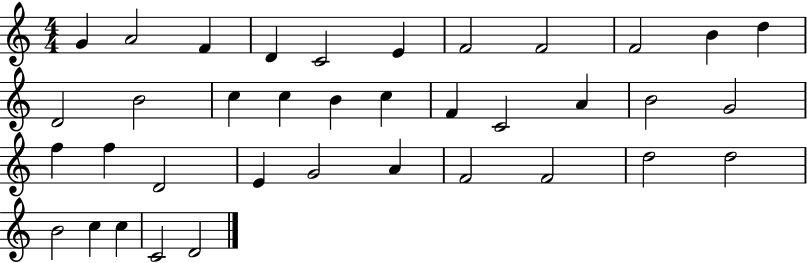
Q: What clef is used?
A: treble